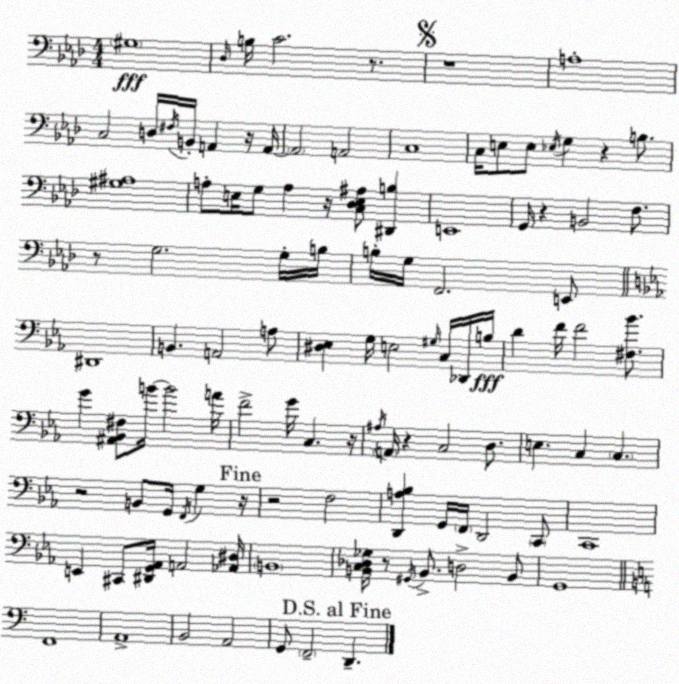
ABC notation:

X:1
T:
M:4/4
L:1/8
K:Ab clef=bass
!fff!^G,8 | {D,/2} =B,/2 C6 z3/2 !segno!| z8 | .=A,8 |
C,4 =D,/2 {/^F,/2} .=B,,/2 =A,,2 z/2 =A,,/2- | =A,,4 =A,,4 | C,8 | C,/2 =E, =E, {/_E,/2} G,2 z2 =B,3/2 |
[^G,^A,]8 | .=A, =E,/2 G, =A,2 z/2 [C,D,=E,^A,] [^D,,=B,]2 | =E,,8 | G,,/2 z2 =B,,4 F,3/2 |
z G,6 .G,/2 =B,/2 | .=B,/2 G,/2 F,,6 =E,, ||
K:Eb clef=bass
^D,,8 | =B,,3 =A,,4 =A, | [^D,E,]2 G,/2 =E,4 {^G,/2} C,/2 _D,,/2 !fff!=B,/2 | D2 F/2 F4 [^F,B]3/2 |
G2 [^A,,B,,^F,] =B/2- =B4 =A/2 | !accent!F4 G/2 C,3 z/2 | {/^A,/2} =A,,/2 z2 C,4 D,3/2 | =E,3 C,2 C,3 |
z4 =B,, G,,/2 {/F,,/2} G,2 z/2 "^Fine"| z4 F,4 | [D,,=A,B,]2 G,,/2 F,,/2 D,,4 C,, | C,,8 |
=E,,2 ^C,, [^D,,G,,A,,]/2 =A,,4 [_A,,^D,]/2 | =B,,8 | [=B,,C,_D,_G,]/2 z {/^G,,/2} !accent!=B,,3/2 !accent!=D,4 =B,, | G,,8 ||
K:Am clef=bass
F,,8 | !accent!A,,8 | B,,4 A,,4 | G,, !tenuto!F,,4 !tenuto!D,,3 "^D.S. al Fine"|]